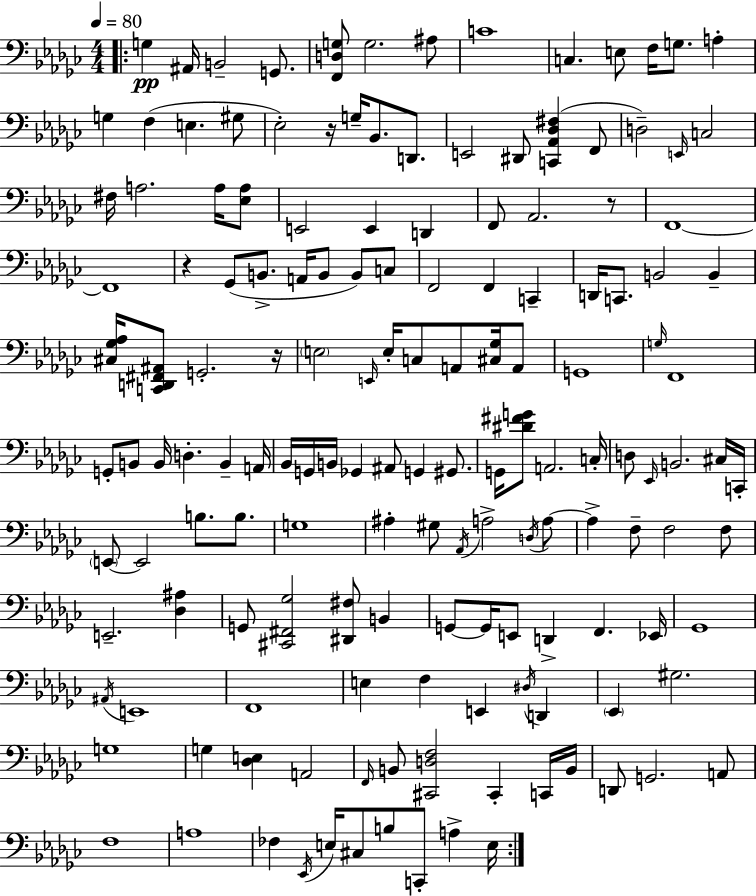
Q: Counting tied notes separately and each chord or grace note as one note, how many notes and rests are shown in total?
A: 152